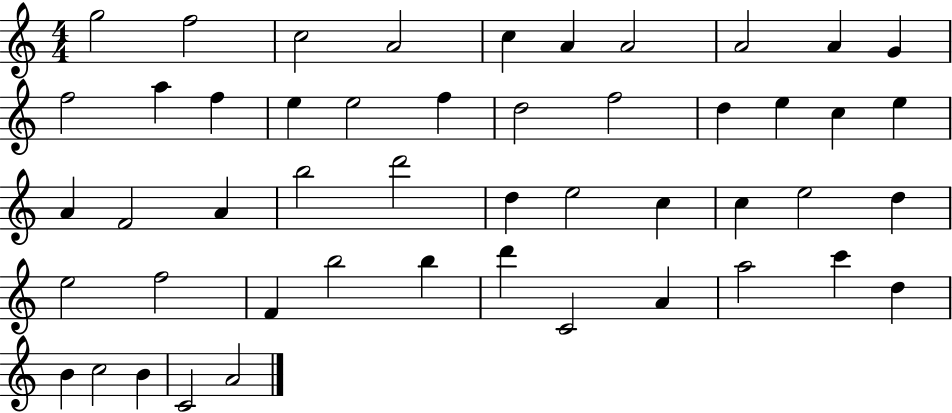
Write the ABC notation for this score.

X:1
T:
M:4/4
L:1/8
K:C
g4 f4 | c4 A4 | c2 A2 A4 | A4 A2 G2 |
f4 a2 f2 | e2 e4 f2 | d4 f4 | d2 e2 c2 e2 |
A2 F4 A2 | b4 d'4 | d2 e4 c2 | c2 e4 d2 |
e4 f4 | F2 b4 b2 | d'2 C4 A2 | a4 c'2 d2 |
B2 c4 B2 | C4 A4 |]